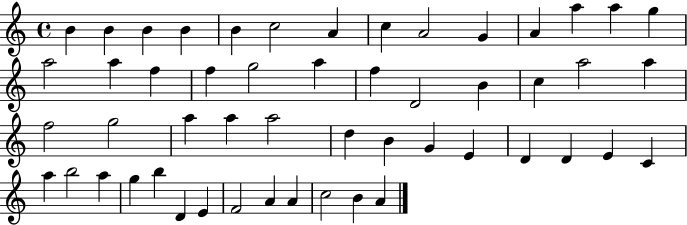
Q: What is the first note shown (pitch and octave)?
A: B4